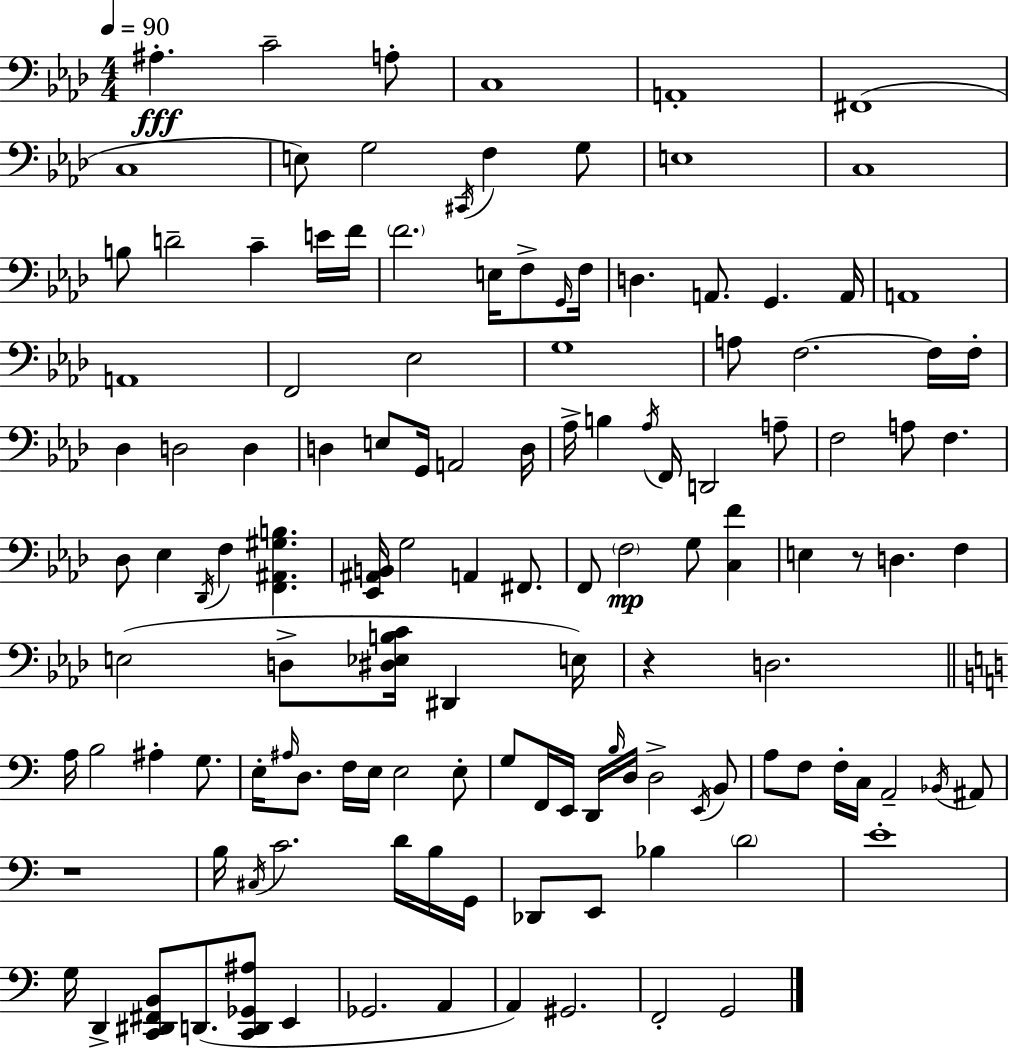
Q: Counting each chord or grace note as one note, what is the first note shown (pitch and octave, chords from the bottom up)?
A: A#3